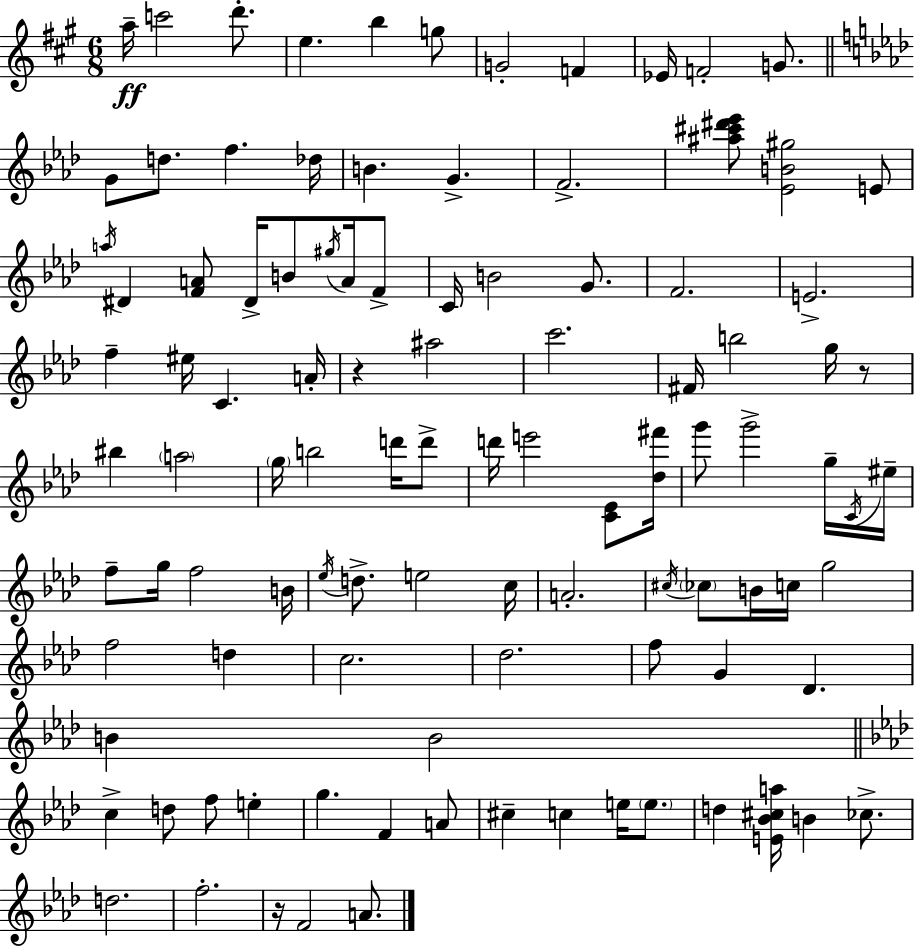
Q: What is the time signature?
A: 6/8